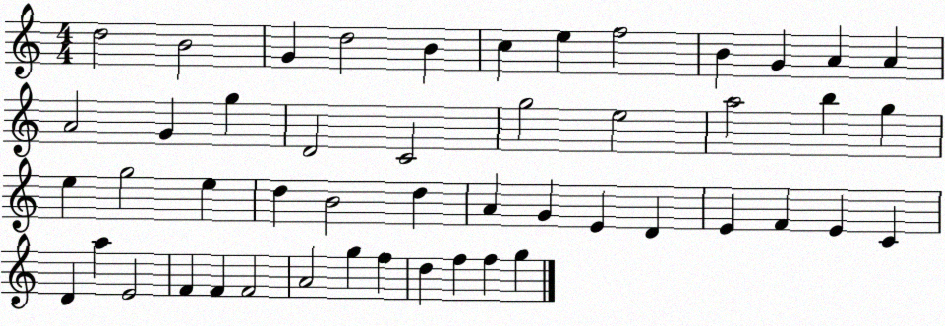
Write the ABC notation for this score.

X:1
T:
M:4/4
L:1/8
K:C
d4 B4 | G2 d4 B2 | c2 e2 f4 | B2 G2 A2 A2 |
A4 G2 g2 | D4 C4 | g4 e4 | a4 b2 g2 |
e2 g4 e2 | d2 B4 d2 | A2 G2 E2 D2 | E2 F2 E2 C2 |
D2 a2 E4 | F2 F2 F4 | A4 g2 f2 | d2 f2 f2 g2 |]